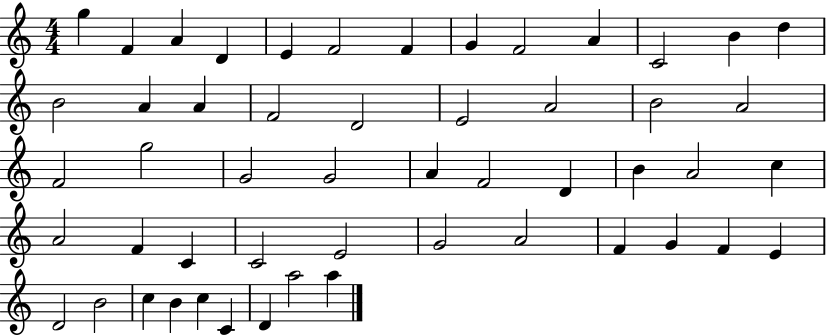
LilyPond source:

{
  \clef treble
  \numericTimeSignature
  \time 4/4
  \key c \major
  g''4 f'4 a'4 d'4 | e'4 f'2 f'4 | g'4 f'2 a'4 | c'2 b'4 d''4 | \break b'2 a'4 a'4 | f'2 d'2 | e'2 a'2 | b'2 a'2 | \break f'2 g''2 | g'2 g'2 | a'4 f'2 d'4 | b'4 a'2 c''4 | \break a'2 f'4 c'4 | c'2 e'2 | g'2 a'2 | f'4 g'4 f'4 e'4 | \break d'2 b'2 | c''4 b'4 c''4 c'4 | d'4 a''2 a''4 | \bar "|."
}